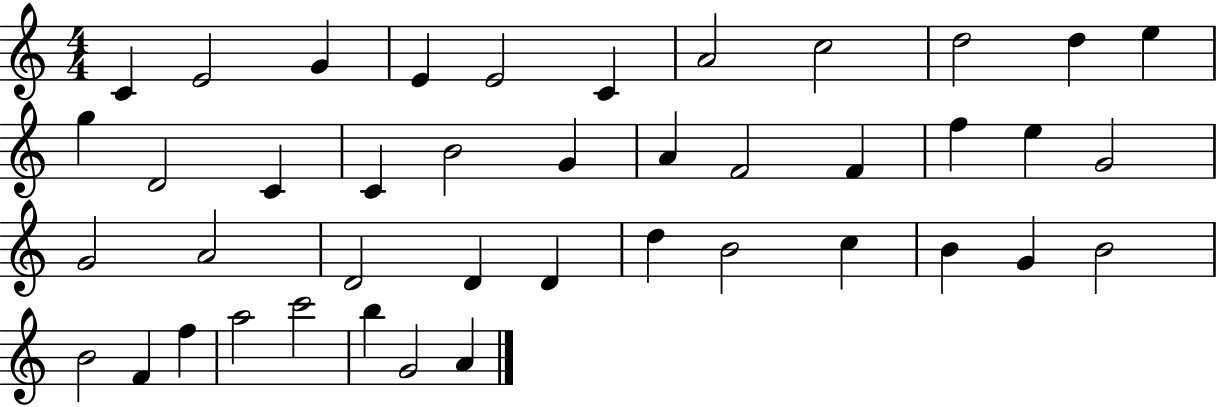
X:1
T:
M:4/4
L:1/8
K:C
C2 E4 G2 | E2 E4 C2 | A4 c4 | d4 d2 e2 |
g2 D4 C2 | C2 B4 G2 | A2 F4 F2 | f2 e2 G4 |
G4 A4 | D4 D2 D2 | d2 B4 c2 | B2 G2 B4 |
B4 F2 f2 | a4 c'4 | b2 G4 A2 |]